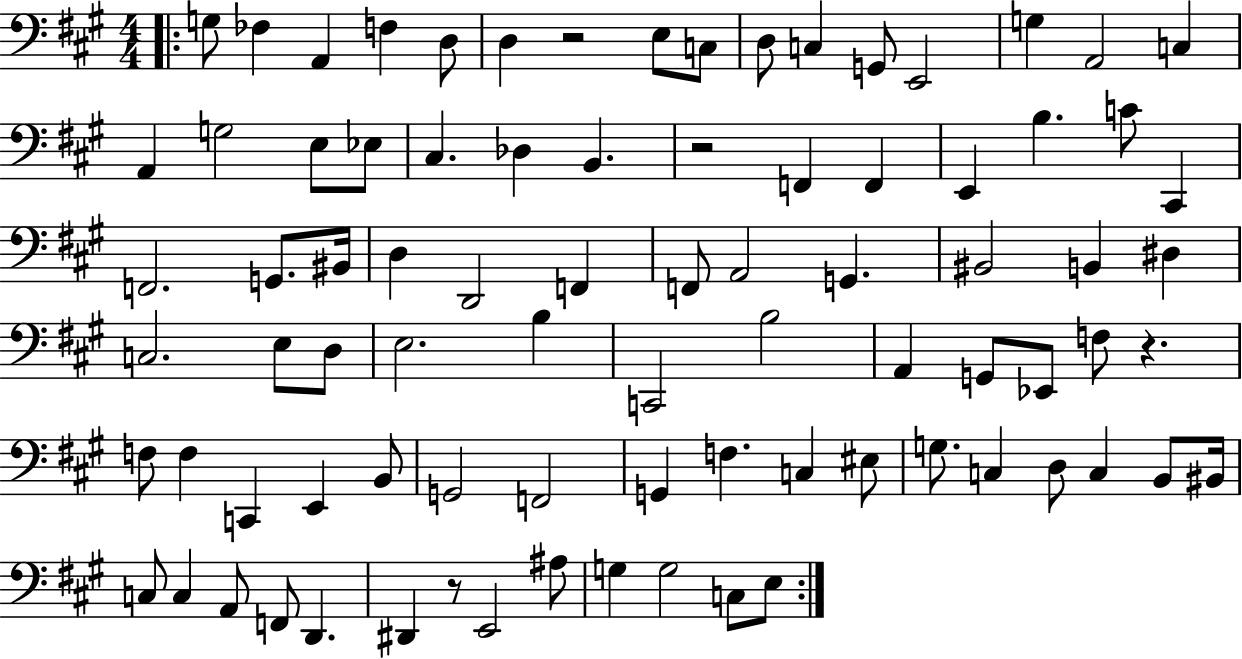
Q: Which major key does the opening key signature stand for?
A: A major